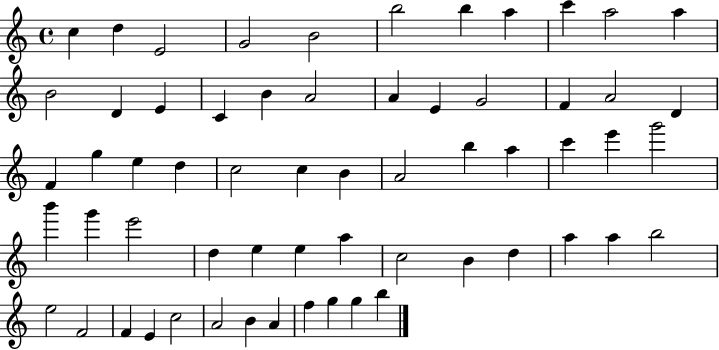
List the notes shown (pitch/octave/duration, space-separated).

C5/q D5/q E4/h G4/h B4/h B5/h B5/q A5/q C6/q A5/h A5/q B4/h D4/q E4/q C4/q B4/q A4/h A4/q E4/q G4/h F4/q A4/h D4/q F4/q G5/q E5/q D5/q C5/h C5/q B4/q A4/h B5/q A5/q C6/q E6/q G6/h B6/q G6/q E6/h D5/q E5/q E5/q A5/q C5/h B4/q D5/q A5/q A5/q B5/h E5/h F4/h F4/q E4/q C5/h A4/h B4/q A4/q F5/q G5/q G5/q B5/q